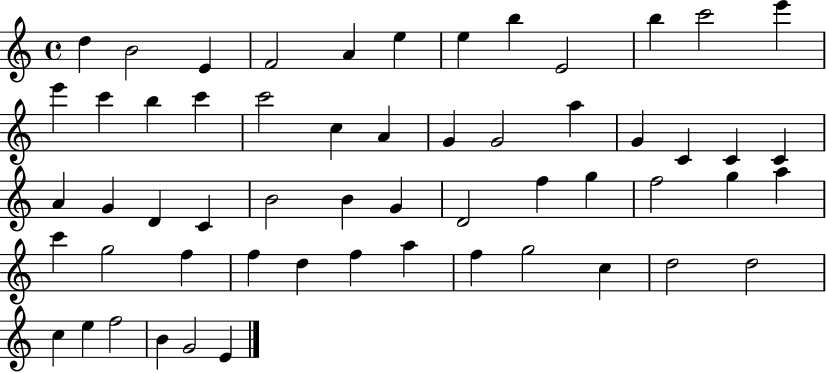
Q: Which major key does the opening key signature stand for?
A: C major